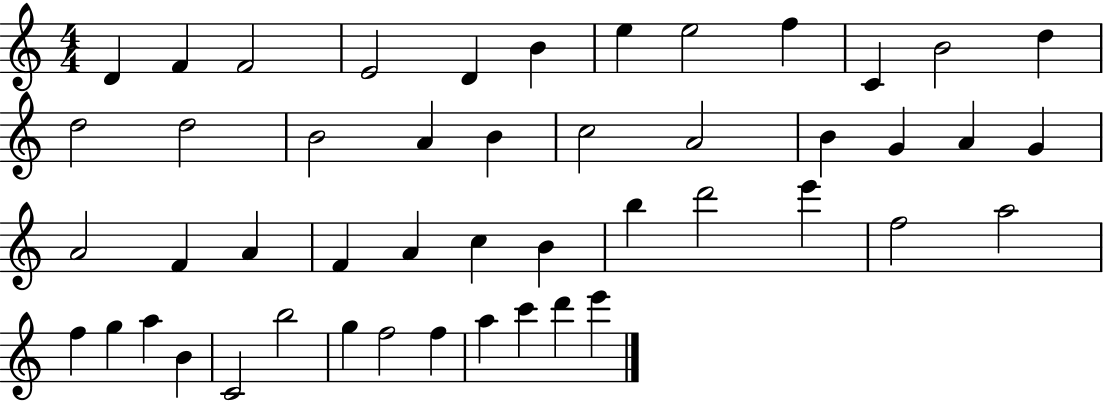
D4/q F4/q F4/h E4/h D4/q B4/q E5/q E5/h F5/q C4/q B4/h D5/q D5/h D5/h B4/h A4/q B4/q C5/h A4/h B4/q G4/q A4/q G4/q A4/h F4/q A4/q F4/q A4/q C5/q B4/q B5/q D6/h E6/q F5/h A5/h F5/q G5/q A5/q B4/q C4/h B5/h G5/q F5/h F5/q A5/q C6/q D6/q E6/q